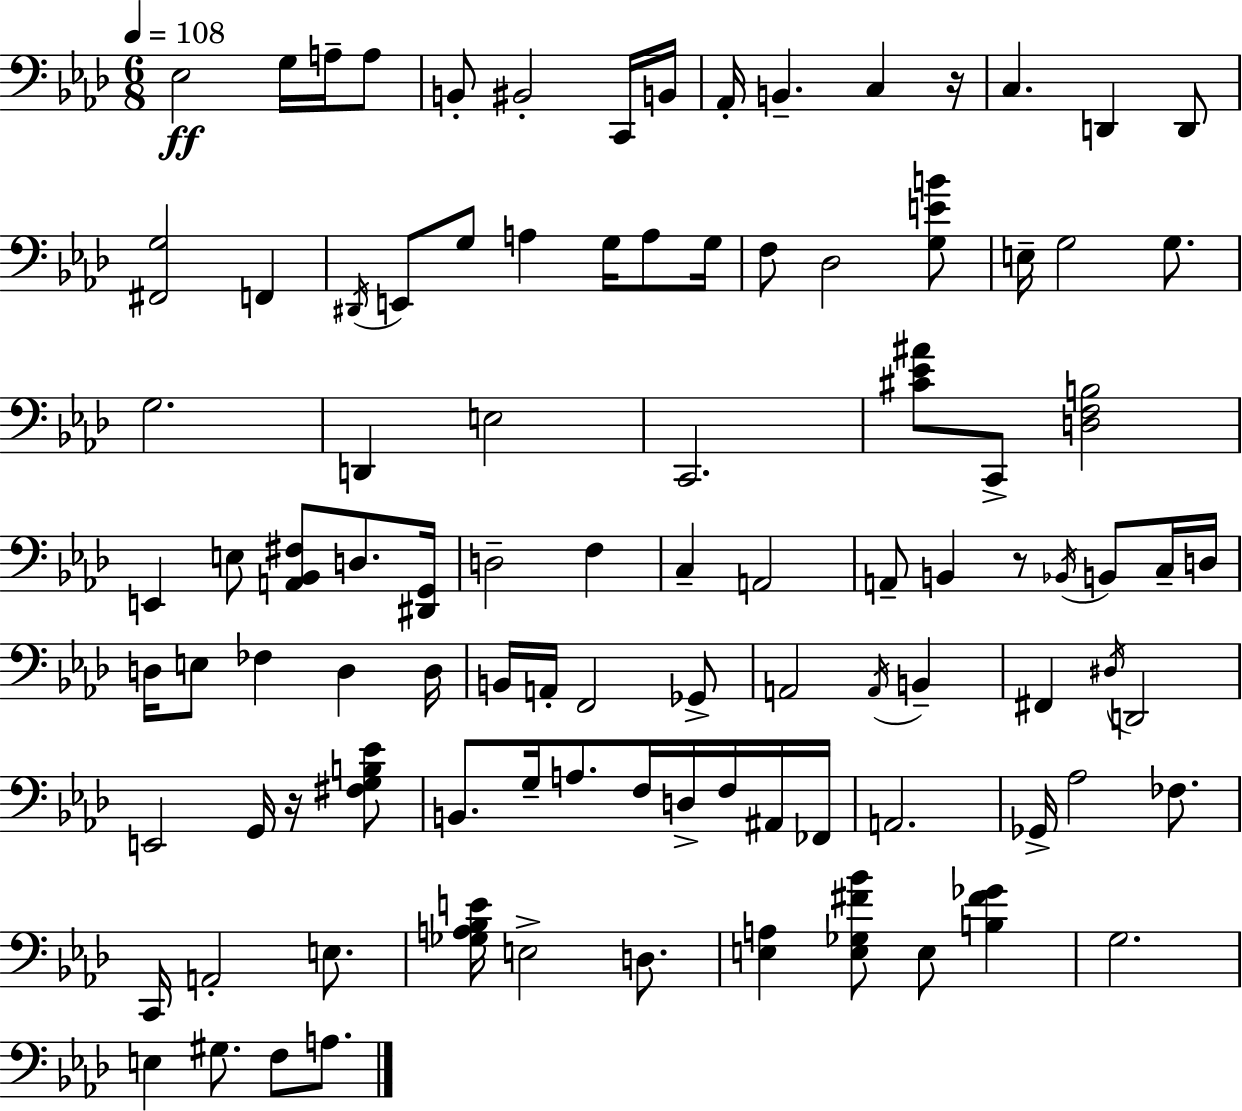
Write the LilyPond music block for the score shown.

{
  \clef bass
  \numericTimeSignature
  \time 6/8
  \key f \minor
  \tempo 4 = 108
  ees2\ff g16 a16-- a8 | b,8-. bis,2-. c,16 b,16 | aes,16-. b,4.-- c4 r16 | c4. d,4 d,8 | \break <fis, g>2 f,4 | \acciaccatura { dis,16 } e,8 g8 a4 g16 a8 g16 | f8 des2 <g e' b'>8 | e16-- g2 g8. | \break g2. | d,4 e2 | c,2. | <cis' ees' ais'>8 c,8-> <d f b>2 | \break e,4 e8 <a, bes, fis>8 d8. <dis, g,>16 | d2-- f4 | c4-- a,2 | a,8-- b,4 r8 \acciaccatura { bes,16 } b,8 c16-- d16 | \break d16 e8 fes4 d4 d16 | b,16 a,16-. f,2 ges,8-> | a,2 \acciaccatura { a,16 } b,4-- | fis,4 \acciaccatura { dis16 } d,2 | \break e,2 g,16 r16 <fis g b ees'>8 | b,8. g16-- a8. f16 d16-> f16 ais,16 fes,16 | a,2. | ges,16-> aes2 fes8. | \break c,16 a,2-. e8. | <ges a bes e'>16 e2-> d8. | <e a>4 <e ges fis' bes'>8 e8 <b fis' ges'>4 | g2. | \break e4 gis8. f8 a8. | \bar "|."
}